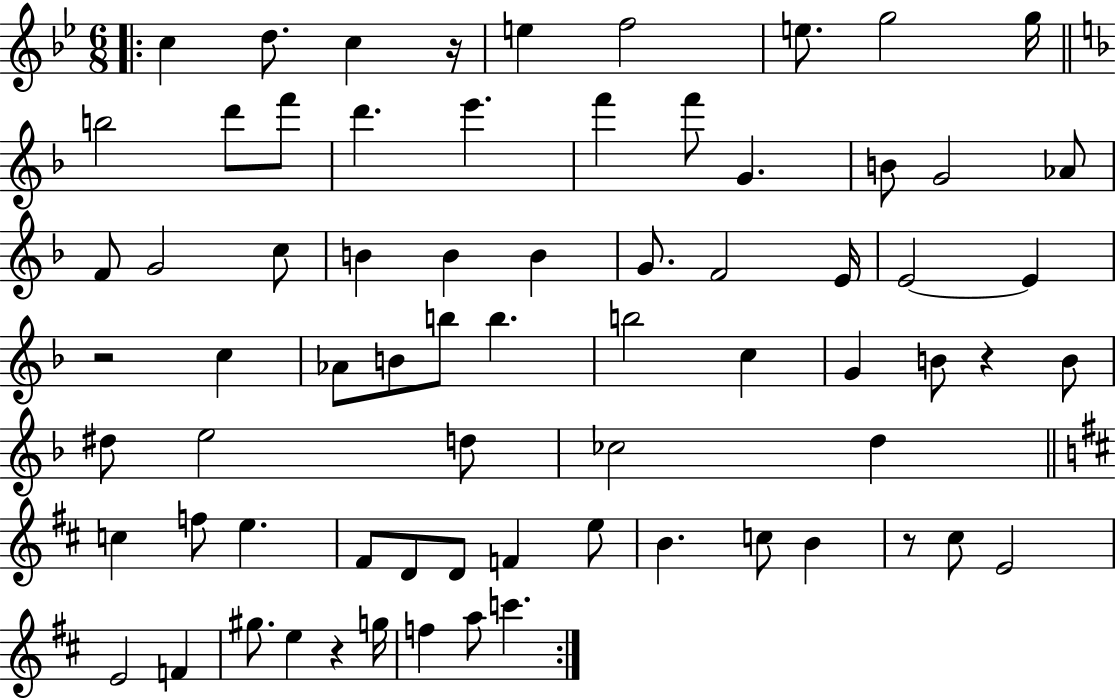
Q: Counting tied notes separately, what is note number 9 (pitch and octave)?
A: B5